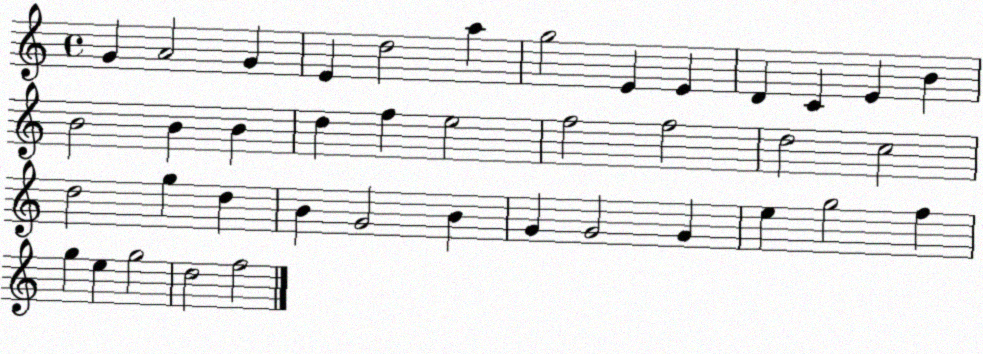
X:1
T:
M:C
L:1/8
K:C
G2 A4 G2 | E2 d4 a2 | g4 E2 E2 | D2 C2 E2 B2 |
B4 B2 B2 | d2 f2 e4 | f4 f4 | d4 c4 |
d4 g2 d2 | B2 G4 B2 | G2 G4 G2 | e2 g4 f2 |
g2 e2 g4 | d4 f4 |]